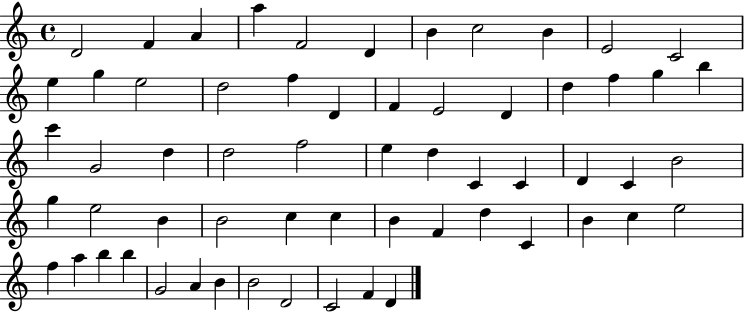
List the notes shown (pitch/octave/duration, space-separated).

D4/h F4/q A4/q A5/q F4/h D4/q B4/q C5/h B4/q E4/h C4/h E5/q G5/q E5/h D5/h F5/q D4/q F4/q E4/h D4/q D5/q F5/q G5/q B5/q C6/q G4/h D5/q D5/h F5/h E5/q D5/q C4/q C4/q D4/q C4/q B4/h G5/q E5/h B4/q B4/h C5/q C5/q B4/q F4/q D5/q C4/q B4/q C5/q E5/h F5/q A5/q B5/q B5/q G4/h A4/q B4/q B4/h D4/h C4/h F4/q D4/q